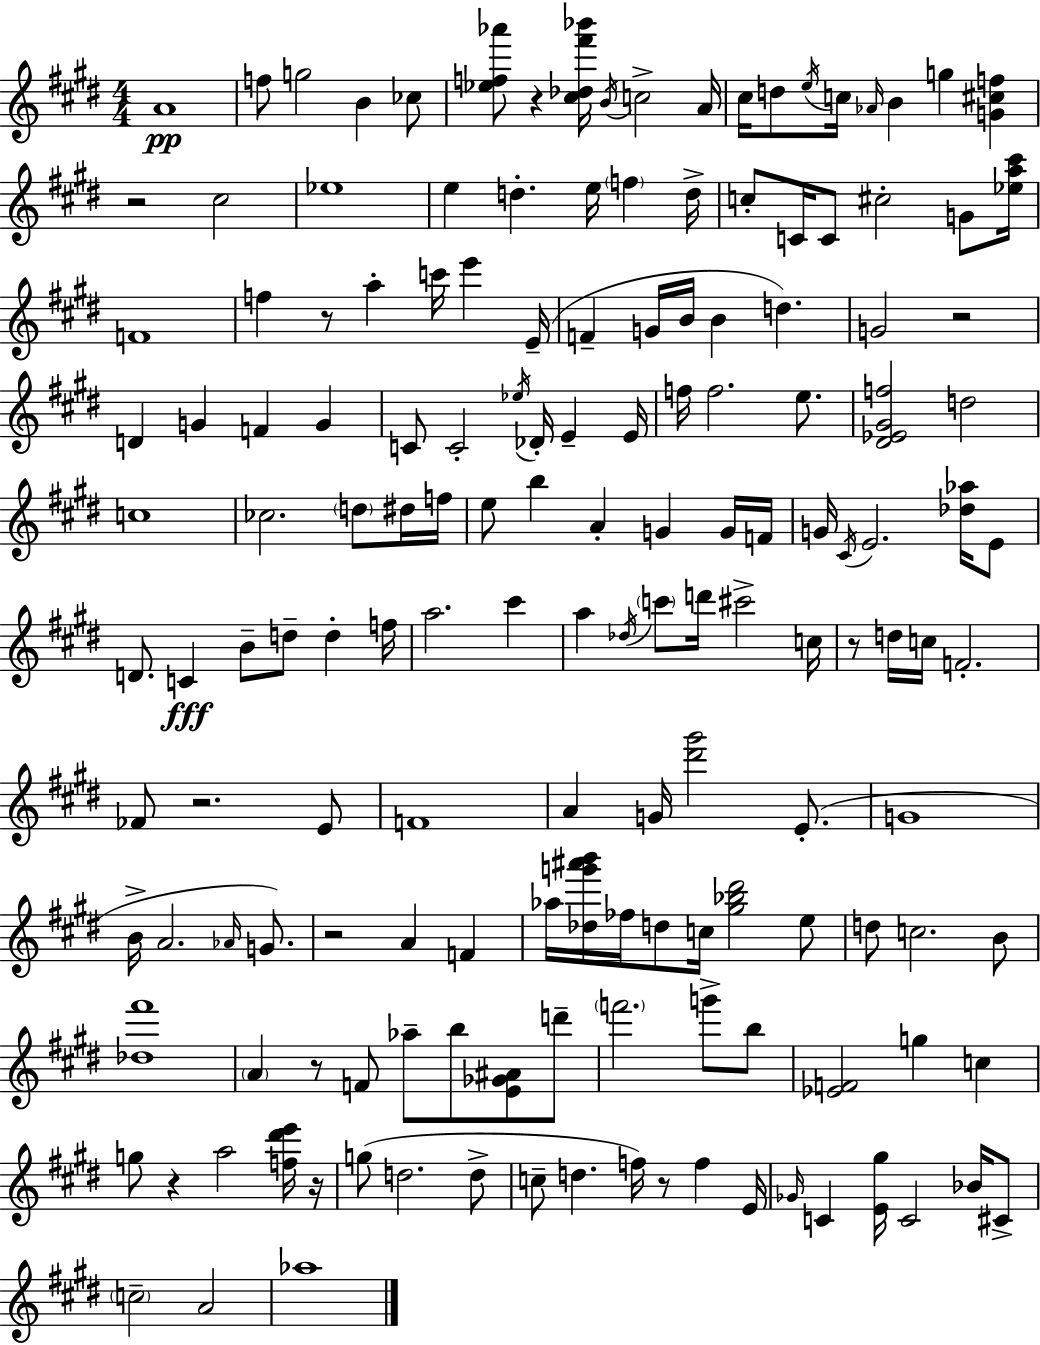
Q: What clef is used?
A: treble